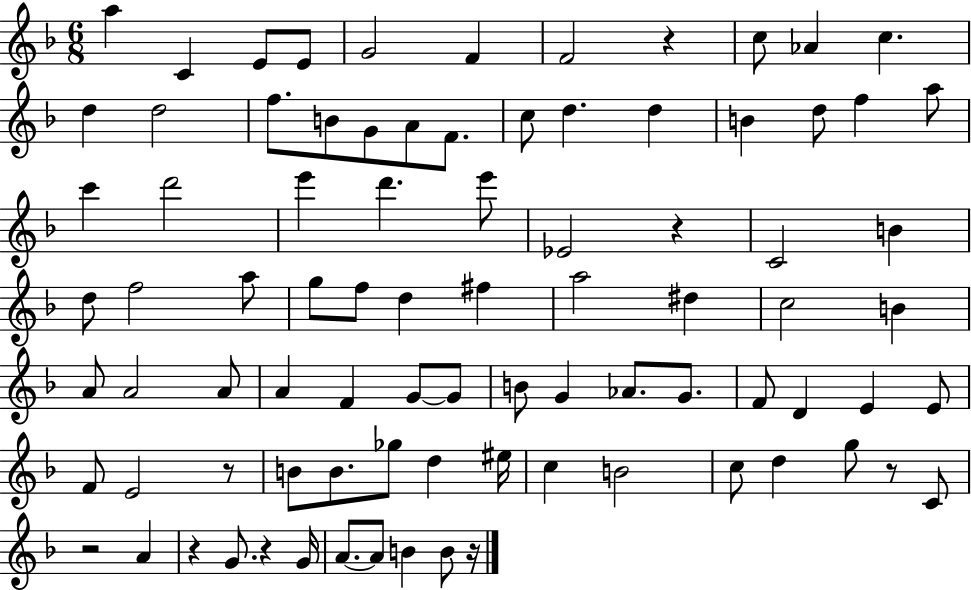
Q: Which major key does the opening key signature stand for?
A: F major